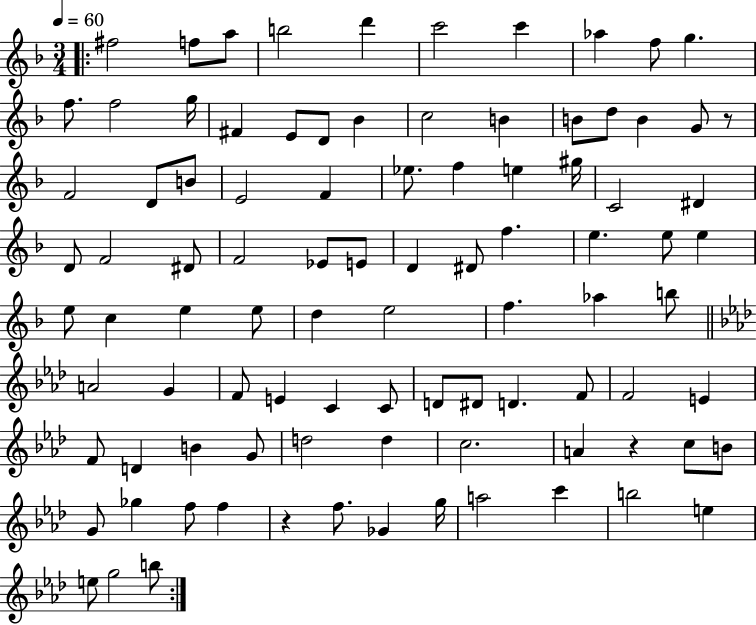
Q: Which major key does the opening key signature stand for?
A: F major